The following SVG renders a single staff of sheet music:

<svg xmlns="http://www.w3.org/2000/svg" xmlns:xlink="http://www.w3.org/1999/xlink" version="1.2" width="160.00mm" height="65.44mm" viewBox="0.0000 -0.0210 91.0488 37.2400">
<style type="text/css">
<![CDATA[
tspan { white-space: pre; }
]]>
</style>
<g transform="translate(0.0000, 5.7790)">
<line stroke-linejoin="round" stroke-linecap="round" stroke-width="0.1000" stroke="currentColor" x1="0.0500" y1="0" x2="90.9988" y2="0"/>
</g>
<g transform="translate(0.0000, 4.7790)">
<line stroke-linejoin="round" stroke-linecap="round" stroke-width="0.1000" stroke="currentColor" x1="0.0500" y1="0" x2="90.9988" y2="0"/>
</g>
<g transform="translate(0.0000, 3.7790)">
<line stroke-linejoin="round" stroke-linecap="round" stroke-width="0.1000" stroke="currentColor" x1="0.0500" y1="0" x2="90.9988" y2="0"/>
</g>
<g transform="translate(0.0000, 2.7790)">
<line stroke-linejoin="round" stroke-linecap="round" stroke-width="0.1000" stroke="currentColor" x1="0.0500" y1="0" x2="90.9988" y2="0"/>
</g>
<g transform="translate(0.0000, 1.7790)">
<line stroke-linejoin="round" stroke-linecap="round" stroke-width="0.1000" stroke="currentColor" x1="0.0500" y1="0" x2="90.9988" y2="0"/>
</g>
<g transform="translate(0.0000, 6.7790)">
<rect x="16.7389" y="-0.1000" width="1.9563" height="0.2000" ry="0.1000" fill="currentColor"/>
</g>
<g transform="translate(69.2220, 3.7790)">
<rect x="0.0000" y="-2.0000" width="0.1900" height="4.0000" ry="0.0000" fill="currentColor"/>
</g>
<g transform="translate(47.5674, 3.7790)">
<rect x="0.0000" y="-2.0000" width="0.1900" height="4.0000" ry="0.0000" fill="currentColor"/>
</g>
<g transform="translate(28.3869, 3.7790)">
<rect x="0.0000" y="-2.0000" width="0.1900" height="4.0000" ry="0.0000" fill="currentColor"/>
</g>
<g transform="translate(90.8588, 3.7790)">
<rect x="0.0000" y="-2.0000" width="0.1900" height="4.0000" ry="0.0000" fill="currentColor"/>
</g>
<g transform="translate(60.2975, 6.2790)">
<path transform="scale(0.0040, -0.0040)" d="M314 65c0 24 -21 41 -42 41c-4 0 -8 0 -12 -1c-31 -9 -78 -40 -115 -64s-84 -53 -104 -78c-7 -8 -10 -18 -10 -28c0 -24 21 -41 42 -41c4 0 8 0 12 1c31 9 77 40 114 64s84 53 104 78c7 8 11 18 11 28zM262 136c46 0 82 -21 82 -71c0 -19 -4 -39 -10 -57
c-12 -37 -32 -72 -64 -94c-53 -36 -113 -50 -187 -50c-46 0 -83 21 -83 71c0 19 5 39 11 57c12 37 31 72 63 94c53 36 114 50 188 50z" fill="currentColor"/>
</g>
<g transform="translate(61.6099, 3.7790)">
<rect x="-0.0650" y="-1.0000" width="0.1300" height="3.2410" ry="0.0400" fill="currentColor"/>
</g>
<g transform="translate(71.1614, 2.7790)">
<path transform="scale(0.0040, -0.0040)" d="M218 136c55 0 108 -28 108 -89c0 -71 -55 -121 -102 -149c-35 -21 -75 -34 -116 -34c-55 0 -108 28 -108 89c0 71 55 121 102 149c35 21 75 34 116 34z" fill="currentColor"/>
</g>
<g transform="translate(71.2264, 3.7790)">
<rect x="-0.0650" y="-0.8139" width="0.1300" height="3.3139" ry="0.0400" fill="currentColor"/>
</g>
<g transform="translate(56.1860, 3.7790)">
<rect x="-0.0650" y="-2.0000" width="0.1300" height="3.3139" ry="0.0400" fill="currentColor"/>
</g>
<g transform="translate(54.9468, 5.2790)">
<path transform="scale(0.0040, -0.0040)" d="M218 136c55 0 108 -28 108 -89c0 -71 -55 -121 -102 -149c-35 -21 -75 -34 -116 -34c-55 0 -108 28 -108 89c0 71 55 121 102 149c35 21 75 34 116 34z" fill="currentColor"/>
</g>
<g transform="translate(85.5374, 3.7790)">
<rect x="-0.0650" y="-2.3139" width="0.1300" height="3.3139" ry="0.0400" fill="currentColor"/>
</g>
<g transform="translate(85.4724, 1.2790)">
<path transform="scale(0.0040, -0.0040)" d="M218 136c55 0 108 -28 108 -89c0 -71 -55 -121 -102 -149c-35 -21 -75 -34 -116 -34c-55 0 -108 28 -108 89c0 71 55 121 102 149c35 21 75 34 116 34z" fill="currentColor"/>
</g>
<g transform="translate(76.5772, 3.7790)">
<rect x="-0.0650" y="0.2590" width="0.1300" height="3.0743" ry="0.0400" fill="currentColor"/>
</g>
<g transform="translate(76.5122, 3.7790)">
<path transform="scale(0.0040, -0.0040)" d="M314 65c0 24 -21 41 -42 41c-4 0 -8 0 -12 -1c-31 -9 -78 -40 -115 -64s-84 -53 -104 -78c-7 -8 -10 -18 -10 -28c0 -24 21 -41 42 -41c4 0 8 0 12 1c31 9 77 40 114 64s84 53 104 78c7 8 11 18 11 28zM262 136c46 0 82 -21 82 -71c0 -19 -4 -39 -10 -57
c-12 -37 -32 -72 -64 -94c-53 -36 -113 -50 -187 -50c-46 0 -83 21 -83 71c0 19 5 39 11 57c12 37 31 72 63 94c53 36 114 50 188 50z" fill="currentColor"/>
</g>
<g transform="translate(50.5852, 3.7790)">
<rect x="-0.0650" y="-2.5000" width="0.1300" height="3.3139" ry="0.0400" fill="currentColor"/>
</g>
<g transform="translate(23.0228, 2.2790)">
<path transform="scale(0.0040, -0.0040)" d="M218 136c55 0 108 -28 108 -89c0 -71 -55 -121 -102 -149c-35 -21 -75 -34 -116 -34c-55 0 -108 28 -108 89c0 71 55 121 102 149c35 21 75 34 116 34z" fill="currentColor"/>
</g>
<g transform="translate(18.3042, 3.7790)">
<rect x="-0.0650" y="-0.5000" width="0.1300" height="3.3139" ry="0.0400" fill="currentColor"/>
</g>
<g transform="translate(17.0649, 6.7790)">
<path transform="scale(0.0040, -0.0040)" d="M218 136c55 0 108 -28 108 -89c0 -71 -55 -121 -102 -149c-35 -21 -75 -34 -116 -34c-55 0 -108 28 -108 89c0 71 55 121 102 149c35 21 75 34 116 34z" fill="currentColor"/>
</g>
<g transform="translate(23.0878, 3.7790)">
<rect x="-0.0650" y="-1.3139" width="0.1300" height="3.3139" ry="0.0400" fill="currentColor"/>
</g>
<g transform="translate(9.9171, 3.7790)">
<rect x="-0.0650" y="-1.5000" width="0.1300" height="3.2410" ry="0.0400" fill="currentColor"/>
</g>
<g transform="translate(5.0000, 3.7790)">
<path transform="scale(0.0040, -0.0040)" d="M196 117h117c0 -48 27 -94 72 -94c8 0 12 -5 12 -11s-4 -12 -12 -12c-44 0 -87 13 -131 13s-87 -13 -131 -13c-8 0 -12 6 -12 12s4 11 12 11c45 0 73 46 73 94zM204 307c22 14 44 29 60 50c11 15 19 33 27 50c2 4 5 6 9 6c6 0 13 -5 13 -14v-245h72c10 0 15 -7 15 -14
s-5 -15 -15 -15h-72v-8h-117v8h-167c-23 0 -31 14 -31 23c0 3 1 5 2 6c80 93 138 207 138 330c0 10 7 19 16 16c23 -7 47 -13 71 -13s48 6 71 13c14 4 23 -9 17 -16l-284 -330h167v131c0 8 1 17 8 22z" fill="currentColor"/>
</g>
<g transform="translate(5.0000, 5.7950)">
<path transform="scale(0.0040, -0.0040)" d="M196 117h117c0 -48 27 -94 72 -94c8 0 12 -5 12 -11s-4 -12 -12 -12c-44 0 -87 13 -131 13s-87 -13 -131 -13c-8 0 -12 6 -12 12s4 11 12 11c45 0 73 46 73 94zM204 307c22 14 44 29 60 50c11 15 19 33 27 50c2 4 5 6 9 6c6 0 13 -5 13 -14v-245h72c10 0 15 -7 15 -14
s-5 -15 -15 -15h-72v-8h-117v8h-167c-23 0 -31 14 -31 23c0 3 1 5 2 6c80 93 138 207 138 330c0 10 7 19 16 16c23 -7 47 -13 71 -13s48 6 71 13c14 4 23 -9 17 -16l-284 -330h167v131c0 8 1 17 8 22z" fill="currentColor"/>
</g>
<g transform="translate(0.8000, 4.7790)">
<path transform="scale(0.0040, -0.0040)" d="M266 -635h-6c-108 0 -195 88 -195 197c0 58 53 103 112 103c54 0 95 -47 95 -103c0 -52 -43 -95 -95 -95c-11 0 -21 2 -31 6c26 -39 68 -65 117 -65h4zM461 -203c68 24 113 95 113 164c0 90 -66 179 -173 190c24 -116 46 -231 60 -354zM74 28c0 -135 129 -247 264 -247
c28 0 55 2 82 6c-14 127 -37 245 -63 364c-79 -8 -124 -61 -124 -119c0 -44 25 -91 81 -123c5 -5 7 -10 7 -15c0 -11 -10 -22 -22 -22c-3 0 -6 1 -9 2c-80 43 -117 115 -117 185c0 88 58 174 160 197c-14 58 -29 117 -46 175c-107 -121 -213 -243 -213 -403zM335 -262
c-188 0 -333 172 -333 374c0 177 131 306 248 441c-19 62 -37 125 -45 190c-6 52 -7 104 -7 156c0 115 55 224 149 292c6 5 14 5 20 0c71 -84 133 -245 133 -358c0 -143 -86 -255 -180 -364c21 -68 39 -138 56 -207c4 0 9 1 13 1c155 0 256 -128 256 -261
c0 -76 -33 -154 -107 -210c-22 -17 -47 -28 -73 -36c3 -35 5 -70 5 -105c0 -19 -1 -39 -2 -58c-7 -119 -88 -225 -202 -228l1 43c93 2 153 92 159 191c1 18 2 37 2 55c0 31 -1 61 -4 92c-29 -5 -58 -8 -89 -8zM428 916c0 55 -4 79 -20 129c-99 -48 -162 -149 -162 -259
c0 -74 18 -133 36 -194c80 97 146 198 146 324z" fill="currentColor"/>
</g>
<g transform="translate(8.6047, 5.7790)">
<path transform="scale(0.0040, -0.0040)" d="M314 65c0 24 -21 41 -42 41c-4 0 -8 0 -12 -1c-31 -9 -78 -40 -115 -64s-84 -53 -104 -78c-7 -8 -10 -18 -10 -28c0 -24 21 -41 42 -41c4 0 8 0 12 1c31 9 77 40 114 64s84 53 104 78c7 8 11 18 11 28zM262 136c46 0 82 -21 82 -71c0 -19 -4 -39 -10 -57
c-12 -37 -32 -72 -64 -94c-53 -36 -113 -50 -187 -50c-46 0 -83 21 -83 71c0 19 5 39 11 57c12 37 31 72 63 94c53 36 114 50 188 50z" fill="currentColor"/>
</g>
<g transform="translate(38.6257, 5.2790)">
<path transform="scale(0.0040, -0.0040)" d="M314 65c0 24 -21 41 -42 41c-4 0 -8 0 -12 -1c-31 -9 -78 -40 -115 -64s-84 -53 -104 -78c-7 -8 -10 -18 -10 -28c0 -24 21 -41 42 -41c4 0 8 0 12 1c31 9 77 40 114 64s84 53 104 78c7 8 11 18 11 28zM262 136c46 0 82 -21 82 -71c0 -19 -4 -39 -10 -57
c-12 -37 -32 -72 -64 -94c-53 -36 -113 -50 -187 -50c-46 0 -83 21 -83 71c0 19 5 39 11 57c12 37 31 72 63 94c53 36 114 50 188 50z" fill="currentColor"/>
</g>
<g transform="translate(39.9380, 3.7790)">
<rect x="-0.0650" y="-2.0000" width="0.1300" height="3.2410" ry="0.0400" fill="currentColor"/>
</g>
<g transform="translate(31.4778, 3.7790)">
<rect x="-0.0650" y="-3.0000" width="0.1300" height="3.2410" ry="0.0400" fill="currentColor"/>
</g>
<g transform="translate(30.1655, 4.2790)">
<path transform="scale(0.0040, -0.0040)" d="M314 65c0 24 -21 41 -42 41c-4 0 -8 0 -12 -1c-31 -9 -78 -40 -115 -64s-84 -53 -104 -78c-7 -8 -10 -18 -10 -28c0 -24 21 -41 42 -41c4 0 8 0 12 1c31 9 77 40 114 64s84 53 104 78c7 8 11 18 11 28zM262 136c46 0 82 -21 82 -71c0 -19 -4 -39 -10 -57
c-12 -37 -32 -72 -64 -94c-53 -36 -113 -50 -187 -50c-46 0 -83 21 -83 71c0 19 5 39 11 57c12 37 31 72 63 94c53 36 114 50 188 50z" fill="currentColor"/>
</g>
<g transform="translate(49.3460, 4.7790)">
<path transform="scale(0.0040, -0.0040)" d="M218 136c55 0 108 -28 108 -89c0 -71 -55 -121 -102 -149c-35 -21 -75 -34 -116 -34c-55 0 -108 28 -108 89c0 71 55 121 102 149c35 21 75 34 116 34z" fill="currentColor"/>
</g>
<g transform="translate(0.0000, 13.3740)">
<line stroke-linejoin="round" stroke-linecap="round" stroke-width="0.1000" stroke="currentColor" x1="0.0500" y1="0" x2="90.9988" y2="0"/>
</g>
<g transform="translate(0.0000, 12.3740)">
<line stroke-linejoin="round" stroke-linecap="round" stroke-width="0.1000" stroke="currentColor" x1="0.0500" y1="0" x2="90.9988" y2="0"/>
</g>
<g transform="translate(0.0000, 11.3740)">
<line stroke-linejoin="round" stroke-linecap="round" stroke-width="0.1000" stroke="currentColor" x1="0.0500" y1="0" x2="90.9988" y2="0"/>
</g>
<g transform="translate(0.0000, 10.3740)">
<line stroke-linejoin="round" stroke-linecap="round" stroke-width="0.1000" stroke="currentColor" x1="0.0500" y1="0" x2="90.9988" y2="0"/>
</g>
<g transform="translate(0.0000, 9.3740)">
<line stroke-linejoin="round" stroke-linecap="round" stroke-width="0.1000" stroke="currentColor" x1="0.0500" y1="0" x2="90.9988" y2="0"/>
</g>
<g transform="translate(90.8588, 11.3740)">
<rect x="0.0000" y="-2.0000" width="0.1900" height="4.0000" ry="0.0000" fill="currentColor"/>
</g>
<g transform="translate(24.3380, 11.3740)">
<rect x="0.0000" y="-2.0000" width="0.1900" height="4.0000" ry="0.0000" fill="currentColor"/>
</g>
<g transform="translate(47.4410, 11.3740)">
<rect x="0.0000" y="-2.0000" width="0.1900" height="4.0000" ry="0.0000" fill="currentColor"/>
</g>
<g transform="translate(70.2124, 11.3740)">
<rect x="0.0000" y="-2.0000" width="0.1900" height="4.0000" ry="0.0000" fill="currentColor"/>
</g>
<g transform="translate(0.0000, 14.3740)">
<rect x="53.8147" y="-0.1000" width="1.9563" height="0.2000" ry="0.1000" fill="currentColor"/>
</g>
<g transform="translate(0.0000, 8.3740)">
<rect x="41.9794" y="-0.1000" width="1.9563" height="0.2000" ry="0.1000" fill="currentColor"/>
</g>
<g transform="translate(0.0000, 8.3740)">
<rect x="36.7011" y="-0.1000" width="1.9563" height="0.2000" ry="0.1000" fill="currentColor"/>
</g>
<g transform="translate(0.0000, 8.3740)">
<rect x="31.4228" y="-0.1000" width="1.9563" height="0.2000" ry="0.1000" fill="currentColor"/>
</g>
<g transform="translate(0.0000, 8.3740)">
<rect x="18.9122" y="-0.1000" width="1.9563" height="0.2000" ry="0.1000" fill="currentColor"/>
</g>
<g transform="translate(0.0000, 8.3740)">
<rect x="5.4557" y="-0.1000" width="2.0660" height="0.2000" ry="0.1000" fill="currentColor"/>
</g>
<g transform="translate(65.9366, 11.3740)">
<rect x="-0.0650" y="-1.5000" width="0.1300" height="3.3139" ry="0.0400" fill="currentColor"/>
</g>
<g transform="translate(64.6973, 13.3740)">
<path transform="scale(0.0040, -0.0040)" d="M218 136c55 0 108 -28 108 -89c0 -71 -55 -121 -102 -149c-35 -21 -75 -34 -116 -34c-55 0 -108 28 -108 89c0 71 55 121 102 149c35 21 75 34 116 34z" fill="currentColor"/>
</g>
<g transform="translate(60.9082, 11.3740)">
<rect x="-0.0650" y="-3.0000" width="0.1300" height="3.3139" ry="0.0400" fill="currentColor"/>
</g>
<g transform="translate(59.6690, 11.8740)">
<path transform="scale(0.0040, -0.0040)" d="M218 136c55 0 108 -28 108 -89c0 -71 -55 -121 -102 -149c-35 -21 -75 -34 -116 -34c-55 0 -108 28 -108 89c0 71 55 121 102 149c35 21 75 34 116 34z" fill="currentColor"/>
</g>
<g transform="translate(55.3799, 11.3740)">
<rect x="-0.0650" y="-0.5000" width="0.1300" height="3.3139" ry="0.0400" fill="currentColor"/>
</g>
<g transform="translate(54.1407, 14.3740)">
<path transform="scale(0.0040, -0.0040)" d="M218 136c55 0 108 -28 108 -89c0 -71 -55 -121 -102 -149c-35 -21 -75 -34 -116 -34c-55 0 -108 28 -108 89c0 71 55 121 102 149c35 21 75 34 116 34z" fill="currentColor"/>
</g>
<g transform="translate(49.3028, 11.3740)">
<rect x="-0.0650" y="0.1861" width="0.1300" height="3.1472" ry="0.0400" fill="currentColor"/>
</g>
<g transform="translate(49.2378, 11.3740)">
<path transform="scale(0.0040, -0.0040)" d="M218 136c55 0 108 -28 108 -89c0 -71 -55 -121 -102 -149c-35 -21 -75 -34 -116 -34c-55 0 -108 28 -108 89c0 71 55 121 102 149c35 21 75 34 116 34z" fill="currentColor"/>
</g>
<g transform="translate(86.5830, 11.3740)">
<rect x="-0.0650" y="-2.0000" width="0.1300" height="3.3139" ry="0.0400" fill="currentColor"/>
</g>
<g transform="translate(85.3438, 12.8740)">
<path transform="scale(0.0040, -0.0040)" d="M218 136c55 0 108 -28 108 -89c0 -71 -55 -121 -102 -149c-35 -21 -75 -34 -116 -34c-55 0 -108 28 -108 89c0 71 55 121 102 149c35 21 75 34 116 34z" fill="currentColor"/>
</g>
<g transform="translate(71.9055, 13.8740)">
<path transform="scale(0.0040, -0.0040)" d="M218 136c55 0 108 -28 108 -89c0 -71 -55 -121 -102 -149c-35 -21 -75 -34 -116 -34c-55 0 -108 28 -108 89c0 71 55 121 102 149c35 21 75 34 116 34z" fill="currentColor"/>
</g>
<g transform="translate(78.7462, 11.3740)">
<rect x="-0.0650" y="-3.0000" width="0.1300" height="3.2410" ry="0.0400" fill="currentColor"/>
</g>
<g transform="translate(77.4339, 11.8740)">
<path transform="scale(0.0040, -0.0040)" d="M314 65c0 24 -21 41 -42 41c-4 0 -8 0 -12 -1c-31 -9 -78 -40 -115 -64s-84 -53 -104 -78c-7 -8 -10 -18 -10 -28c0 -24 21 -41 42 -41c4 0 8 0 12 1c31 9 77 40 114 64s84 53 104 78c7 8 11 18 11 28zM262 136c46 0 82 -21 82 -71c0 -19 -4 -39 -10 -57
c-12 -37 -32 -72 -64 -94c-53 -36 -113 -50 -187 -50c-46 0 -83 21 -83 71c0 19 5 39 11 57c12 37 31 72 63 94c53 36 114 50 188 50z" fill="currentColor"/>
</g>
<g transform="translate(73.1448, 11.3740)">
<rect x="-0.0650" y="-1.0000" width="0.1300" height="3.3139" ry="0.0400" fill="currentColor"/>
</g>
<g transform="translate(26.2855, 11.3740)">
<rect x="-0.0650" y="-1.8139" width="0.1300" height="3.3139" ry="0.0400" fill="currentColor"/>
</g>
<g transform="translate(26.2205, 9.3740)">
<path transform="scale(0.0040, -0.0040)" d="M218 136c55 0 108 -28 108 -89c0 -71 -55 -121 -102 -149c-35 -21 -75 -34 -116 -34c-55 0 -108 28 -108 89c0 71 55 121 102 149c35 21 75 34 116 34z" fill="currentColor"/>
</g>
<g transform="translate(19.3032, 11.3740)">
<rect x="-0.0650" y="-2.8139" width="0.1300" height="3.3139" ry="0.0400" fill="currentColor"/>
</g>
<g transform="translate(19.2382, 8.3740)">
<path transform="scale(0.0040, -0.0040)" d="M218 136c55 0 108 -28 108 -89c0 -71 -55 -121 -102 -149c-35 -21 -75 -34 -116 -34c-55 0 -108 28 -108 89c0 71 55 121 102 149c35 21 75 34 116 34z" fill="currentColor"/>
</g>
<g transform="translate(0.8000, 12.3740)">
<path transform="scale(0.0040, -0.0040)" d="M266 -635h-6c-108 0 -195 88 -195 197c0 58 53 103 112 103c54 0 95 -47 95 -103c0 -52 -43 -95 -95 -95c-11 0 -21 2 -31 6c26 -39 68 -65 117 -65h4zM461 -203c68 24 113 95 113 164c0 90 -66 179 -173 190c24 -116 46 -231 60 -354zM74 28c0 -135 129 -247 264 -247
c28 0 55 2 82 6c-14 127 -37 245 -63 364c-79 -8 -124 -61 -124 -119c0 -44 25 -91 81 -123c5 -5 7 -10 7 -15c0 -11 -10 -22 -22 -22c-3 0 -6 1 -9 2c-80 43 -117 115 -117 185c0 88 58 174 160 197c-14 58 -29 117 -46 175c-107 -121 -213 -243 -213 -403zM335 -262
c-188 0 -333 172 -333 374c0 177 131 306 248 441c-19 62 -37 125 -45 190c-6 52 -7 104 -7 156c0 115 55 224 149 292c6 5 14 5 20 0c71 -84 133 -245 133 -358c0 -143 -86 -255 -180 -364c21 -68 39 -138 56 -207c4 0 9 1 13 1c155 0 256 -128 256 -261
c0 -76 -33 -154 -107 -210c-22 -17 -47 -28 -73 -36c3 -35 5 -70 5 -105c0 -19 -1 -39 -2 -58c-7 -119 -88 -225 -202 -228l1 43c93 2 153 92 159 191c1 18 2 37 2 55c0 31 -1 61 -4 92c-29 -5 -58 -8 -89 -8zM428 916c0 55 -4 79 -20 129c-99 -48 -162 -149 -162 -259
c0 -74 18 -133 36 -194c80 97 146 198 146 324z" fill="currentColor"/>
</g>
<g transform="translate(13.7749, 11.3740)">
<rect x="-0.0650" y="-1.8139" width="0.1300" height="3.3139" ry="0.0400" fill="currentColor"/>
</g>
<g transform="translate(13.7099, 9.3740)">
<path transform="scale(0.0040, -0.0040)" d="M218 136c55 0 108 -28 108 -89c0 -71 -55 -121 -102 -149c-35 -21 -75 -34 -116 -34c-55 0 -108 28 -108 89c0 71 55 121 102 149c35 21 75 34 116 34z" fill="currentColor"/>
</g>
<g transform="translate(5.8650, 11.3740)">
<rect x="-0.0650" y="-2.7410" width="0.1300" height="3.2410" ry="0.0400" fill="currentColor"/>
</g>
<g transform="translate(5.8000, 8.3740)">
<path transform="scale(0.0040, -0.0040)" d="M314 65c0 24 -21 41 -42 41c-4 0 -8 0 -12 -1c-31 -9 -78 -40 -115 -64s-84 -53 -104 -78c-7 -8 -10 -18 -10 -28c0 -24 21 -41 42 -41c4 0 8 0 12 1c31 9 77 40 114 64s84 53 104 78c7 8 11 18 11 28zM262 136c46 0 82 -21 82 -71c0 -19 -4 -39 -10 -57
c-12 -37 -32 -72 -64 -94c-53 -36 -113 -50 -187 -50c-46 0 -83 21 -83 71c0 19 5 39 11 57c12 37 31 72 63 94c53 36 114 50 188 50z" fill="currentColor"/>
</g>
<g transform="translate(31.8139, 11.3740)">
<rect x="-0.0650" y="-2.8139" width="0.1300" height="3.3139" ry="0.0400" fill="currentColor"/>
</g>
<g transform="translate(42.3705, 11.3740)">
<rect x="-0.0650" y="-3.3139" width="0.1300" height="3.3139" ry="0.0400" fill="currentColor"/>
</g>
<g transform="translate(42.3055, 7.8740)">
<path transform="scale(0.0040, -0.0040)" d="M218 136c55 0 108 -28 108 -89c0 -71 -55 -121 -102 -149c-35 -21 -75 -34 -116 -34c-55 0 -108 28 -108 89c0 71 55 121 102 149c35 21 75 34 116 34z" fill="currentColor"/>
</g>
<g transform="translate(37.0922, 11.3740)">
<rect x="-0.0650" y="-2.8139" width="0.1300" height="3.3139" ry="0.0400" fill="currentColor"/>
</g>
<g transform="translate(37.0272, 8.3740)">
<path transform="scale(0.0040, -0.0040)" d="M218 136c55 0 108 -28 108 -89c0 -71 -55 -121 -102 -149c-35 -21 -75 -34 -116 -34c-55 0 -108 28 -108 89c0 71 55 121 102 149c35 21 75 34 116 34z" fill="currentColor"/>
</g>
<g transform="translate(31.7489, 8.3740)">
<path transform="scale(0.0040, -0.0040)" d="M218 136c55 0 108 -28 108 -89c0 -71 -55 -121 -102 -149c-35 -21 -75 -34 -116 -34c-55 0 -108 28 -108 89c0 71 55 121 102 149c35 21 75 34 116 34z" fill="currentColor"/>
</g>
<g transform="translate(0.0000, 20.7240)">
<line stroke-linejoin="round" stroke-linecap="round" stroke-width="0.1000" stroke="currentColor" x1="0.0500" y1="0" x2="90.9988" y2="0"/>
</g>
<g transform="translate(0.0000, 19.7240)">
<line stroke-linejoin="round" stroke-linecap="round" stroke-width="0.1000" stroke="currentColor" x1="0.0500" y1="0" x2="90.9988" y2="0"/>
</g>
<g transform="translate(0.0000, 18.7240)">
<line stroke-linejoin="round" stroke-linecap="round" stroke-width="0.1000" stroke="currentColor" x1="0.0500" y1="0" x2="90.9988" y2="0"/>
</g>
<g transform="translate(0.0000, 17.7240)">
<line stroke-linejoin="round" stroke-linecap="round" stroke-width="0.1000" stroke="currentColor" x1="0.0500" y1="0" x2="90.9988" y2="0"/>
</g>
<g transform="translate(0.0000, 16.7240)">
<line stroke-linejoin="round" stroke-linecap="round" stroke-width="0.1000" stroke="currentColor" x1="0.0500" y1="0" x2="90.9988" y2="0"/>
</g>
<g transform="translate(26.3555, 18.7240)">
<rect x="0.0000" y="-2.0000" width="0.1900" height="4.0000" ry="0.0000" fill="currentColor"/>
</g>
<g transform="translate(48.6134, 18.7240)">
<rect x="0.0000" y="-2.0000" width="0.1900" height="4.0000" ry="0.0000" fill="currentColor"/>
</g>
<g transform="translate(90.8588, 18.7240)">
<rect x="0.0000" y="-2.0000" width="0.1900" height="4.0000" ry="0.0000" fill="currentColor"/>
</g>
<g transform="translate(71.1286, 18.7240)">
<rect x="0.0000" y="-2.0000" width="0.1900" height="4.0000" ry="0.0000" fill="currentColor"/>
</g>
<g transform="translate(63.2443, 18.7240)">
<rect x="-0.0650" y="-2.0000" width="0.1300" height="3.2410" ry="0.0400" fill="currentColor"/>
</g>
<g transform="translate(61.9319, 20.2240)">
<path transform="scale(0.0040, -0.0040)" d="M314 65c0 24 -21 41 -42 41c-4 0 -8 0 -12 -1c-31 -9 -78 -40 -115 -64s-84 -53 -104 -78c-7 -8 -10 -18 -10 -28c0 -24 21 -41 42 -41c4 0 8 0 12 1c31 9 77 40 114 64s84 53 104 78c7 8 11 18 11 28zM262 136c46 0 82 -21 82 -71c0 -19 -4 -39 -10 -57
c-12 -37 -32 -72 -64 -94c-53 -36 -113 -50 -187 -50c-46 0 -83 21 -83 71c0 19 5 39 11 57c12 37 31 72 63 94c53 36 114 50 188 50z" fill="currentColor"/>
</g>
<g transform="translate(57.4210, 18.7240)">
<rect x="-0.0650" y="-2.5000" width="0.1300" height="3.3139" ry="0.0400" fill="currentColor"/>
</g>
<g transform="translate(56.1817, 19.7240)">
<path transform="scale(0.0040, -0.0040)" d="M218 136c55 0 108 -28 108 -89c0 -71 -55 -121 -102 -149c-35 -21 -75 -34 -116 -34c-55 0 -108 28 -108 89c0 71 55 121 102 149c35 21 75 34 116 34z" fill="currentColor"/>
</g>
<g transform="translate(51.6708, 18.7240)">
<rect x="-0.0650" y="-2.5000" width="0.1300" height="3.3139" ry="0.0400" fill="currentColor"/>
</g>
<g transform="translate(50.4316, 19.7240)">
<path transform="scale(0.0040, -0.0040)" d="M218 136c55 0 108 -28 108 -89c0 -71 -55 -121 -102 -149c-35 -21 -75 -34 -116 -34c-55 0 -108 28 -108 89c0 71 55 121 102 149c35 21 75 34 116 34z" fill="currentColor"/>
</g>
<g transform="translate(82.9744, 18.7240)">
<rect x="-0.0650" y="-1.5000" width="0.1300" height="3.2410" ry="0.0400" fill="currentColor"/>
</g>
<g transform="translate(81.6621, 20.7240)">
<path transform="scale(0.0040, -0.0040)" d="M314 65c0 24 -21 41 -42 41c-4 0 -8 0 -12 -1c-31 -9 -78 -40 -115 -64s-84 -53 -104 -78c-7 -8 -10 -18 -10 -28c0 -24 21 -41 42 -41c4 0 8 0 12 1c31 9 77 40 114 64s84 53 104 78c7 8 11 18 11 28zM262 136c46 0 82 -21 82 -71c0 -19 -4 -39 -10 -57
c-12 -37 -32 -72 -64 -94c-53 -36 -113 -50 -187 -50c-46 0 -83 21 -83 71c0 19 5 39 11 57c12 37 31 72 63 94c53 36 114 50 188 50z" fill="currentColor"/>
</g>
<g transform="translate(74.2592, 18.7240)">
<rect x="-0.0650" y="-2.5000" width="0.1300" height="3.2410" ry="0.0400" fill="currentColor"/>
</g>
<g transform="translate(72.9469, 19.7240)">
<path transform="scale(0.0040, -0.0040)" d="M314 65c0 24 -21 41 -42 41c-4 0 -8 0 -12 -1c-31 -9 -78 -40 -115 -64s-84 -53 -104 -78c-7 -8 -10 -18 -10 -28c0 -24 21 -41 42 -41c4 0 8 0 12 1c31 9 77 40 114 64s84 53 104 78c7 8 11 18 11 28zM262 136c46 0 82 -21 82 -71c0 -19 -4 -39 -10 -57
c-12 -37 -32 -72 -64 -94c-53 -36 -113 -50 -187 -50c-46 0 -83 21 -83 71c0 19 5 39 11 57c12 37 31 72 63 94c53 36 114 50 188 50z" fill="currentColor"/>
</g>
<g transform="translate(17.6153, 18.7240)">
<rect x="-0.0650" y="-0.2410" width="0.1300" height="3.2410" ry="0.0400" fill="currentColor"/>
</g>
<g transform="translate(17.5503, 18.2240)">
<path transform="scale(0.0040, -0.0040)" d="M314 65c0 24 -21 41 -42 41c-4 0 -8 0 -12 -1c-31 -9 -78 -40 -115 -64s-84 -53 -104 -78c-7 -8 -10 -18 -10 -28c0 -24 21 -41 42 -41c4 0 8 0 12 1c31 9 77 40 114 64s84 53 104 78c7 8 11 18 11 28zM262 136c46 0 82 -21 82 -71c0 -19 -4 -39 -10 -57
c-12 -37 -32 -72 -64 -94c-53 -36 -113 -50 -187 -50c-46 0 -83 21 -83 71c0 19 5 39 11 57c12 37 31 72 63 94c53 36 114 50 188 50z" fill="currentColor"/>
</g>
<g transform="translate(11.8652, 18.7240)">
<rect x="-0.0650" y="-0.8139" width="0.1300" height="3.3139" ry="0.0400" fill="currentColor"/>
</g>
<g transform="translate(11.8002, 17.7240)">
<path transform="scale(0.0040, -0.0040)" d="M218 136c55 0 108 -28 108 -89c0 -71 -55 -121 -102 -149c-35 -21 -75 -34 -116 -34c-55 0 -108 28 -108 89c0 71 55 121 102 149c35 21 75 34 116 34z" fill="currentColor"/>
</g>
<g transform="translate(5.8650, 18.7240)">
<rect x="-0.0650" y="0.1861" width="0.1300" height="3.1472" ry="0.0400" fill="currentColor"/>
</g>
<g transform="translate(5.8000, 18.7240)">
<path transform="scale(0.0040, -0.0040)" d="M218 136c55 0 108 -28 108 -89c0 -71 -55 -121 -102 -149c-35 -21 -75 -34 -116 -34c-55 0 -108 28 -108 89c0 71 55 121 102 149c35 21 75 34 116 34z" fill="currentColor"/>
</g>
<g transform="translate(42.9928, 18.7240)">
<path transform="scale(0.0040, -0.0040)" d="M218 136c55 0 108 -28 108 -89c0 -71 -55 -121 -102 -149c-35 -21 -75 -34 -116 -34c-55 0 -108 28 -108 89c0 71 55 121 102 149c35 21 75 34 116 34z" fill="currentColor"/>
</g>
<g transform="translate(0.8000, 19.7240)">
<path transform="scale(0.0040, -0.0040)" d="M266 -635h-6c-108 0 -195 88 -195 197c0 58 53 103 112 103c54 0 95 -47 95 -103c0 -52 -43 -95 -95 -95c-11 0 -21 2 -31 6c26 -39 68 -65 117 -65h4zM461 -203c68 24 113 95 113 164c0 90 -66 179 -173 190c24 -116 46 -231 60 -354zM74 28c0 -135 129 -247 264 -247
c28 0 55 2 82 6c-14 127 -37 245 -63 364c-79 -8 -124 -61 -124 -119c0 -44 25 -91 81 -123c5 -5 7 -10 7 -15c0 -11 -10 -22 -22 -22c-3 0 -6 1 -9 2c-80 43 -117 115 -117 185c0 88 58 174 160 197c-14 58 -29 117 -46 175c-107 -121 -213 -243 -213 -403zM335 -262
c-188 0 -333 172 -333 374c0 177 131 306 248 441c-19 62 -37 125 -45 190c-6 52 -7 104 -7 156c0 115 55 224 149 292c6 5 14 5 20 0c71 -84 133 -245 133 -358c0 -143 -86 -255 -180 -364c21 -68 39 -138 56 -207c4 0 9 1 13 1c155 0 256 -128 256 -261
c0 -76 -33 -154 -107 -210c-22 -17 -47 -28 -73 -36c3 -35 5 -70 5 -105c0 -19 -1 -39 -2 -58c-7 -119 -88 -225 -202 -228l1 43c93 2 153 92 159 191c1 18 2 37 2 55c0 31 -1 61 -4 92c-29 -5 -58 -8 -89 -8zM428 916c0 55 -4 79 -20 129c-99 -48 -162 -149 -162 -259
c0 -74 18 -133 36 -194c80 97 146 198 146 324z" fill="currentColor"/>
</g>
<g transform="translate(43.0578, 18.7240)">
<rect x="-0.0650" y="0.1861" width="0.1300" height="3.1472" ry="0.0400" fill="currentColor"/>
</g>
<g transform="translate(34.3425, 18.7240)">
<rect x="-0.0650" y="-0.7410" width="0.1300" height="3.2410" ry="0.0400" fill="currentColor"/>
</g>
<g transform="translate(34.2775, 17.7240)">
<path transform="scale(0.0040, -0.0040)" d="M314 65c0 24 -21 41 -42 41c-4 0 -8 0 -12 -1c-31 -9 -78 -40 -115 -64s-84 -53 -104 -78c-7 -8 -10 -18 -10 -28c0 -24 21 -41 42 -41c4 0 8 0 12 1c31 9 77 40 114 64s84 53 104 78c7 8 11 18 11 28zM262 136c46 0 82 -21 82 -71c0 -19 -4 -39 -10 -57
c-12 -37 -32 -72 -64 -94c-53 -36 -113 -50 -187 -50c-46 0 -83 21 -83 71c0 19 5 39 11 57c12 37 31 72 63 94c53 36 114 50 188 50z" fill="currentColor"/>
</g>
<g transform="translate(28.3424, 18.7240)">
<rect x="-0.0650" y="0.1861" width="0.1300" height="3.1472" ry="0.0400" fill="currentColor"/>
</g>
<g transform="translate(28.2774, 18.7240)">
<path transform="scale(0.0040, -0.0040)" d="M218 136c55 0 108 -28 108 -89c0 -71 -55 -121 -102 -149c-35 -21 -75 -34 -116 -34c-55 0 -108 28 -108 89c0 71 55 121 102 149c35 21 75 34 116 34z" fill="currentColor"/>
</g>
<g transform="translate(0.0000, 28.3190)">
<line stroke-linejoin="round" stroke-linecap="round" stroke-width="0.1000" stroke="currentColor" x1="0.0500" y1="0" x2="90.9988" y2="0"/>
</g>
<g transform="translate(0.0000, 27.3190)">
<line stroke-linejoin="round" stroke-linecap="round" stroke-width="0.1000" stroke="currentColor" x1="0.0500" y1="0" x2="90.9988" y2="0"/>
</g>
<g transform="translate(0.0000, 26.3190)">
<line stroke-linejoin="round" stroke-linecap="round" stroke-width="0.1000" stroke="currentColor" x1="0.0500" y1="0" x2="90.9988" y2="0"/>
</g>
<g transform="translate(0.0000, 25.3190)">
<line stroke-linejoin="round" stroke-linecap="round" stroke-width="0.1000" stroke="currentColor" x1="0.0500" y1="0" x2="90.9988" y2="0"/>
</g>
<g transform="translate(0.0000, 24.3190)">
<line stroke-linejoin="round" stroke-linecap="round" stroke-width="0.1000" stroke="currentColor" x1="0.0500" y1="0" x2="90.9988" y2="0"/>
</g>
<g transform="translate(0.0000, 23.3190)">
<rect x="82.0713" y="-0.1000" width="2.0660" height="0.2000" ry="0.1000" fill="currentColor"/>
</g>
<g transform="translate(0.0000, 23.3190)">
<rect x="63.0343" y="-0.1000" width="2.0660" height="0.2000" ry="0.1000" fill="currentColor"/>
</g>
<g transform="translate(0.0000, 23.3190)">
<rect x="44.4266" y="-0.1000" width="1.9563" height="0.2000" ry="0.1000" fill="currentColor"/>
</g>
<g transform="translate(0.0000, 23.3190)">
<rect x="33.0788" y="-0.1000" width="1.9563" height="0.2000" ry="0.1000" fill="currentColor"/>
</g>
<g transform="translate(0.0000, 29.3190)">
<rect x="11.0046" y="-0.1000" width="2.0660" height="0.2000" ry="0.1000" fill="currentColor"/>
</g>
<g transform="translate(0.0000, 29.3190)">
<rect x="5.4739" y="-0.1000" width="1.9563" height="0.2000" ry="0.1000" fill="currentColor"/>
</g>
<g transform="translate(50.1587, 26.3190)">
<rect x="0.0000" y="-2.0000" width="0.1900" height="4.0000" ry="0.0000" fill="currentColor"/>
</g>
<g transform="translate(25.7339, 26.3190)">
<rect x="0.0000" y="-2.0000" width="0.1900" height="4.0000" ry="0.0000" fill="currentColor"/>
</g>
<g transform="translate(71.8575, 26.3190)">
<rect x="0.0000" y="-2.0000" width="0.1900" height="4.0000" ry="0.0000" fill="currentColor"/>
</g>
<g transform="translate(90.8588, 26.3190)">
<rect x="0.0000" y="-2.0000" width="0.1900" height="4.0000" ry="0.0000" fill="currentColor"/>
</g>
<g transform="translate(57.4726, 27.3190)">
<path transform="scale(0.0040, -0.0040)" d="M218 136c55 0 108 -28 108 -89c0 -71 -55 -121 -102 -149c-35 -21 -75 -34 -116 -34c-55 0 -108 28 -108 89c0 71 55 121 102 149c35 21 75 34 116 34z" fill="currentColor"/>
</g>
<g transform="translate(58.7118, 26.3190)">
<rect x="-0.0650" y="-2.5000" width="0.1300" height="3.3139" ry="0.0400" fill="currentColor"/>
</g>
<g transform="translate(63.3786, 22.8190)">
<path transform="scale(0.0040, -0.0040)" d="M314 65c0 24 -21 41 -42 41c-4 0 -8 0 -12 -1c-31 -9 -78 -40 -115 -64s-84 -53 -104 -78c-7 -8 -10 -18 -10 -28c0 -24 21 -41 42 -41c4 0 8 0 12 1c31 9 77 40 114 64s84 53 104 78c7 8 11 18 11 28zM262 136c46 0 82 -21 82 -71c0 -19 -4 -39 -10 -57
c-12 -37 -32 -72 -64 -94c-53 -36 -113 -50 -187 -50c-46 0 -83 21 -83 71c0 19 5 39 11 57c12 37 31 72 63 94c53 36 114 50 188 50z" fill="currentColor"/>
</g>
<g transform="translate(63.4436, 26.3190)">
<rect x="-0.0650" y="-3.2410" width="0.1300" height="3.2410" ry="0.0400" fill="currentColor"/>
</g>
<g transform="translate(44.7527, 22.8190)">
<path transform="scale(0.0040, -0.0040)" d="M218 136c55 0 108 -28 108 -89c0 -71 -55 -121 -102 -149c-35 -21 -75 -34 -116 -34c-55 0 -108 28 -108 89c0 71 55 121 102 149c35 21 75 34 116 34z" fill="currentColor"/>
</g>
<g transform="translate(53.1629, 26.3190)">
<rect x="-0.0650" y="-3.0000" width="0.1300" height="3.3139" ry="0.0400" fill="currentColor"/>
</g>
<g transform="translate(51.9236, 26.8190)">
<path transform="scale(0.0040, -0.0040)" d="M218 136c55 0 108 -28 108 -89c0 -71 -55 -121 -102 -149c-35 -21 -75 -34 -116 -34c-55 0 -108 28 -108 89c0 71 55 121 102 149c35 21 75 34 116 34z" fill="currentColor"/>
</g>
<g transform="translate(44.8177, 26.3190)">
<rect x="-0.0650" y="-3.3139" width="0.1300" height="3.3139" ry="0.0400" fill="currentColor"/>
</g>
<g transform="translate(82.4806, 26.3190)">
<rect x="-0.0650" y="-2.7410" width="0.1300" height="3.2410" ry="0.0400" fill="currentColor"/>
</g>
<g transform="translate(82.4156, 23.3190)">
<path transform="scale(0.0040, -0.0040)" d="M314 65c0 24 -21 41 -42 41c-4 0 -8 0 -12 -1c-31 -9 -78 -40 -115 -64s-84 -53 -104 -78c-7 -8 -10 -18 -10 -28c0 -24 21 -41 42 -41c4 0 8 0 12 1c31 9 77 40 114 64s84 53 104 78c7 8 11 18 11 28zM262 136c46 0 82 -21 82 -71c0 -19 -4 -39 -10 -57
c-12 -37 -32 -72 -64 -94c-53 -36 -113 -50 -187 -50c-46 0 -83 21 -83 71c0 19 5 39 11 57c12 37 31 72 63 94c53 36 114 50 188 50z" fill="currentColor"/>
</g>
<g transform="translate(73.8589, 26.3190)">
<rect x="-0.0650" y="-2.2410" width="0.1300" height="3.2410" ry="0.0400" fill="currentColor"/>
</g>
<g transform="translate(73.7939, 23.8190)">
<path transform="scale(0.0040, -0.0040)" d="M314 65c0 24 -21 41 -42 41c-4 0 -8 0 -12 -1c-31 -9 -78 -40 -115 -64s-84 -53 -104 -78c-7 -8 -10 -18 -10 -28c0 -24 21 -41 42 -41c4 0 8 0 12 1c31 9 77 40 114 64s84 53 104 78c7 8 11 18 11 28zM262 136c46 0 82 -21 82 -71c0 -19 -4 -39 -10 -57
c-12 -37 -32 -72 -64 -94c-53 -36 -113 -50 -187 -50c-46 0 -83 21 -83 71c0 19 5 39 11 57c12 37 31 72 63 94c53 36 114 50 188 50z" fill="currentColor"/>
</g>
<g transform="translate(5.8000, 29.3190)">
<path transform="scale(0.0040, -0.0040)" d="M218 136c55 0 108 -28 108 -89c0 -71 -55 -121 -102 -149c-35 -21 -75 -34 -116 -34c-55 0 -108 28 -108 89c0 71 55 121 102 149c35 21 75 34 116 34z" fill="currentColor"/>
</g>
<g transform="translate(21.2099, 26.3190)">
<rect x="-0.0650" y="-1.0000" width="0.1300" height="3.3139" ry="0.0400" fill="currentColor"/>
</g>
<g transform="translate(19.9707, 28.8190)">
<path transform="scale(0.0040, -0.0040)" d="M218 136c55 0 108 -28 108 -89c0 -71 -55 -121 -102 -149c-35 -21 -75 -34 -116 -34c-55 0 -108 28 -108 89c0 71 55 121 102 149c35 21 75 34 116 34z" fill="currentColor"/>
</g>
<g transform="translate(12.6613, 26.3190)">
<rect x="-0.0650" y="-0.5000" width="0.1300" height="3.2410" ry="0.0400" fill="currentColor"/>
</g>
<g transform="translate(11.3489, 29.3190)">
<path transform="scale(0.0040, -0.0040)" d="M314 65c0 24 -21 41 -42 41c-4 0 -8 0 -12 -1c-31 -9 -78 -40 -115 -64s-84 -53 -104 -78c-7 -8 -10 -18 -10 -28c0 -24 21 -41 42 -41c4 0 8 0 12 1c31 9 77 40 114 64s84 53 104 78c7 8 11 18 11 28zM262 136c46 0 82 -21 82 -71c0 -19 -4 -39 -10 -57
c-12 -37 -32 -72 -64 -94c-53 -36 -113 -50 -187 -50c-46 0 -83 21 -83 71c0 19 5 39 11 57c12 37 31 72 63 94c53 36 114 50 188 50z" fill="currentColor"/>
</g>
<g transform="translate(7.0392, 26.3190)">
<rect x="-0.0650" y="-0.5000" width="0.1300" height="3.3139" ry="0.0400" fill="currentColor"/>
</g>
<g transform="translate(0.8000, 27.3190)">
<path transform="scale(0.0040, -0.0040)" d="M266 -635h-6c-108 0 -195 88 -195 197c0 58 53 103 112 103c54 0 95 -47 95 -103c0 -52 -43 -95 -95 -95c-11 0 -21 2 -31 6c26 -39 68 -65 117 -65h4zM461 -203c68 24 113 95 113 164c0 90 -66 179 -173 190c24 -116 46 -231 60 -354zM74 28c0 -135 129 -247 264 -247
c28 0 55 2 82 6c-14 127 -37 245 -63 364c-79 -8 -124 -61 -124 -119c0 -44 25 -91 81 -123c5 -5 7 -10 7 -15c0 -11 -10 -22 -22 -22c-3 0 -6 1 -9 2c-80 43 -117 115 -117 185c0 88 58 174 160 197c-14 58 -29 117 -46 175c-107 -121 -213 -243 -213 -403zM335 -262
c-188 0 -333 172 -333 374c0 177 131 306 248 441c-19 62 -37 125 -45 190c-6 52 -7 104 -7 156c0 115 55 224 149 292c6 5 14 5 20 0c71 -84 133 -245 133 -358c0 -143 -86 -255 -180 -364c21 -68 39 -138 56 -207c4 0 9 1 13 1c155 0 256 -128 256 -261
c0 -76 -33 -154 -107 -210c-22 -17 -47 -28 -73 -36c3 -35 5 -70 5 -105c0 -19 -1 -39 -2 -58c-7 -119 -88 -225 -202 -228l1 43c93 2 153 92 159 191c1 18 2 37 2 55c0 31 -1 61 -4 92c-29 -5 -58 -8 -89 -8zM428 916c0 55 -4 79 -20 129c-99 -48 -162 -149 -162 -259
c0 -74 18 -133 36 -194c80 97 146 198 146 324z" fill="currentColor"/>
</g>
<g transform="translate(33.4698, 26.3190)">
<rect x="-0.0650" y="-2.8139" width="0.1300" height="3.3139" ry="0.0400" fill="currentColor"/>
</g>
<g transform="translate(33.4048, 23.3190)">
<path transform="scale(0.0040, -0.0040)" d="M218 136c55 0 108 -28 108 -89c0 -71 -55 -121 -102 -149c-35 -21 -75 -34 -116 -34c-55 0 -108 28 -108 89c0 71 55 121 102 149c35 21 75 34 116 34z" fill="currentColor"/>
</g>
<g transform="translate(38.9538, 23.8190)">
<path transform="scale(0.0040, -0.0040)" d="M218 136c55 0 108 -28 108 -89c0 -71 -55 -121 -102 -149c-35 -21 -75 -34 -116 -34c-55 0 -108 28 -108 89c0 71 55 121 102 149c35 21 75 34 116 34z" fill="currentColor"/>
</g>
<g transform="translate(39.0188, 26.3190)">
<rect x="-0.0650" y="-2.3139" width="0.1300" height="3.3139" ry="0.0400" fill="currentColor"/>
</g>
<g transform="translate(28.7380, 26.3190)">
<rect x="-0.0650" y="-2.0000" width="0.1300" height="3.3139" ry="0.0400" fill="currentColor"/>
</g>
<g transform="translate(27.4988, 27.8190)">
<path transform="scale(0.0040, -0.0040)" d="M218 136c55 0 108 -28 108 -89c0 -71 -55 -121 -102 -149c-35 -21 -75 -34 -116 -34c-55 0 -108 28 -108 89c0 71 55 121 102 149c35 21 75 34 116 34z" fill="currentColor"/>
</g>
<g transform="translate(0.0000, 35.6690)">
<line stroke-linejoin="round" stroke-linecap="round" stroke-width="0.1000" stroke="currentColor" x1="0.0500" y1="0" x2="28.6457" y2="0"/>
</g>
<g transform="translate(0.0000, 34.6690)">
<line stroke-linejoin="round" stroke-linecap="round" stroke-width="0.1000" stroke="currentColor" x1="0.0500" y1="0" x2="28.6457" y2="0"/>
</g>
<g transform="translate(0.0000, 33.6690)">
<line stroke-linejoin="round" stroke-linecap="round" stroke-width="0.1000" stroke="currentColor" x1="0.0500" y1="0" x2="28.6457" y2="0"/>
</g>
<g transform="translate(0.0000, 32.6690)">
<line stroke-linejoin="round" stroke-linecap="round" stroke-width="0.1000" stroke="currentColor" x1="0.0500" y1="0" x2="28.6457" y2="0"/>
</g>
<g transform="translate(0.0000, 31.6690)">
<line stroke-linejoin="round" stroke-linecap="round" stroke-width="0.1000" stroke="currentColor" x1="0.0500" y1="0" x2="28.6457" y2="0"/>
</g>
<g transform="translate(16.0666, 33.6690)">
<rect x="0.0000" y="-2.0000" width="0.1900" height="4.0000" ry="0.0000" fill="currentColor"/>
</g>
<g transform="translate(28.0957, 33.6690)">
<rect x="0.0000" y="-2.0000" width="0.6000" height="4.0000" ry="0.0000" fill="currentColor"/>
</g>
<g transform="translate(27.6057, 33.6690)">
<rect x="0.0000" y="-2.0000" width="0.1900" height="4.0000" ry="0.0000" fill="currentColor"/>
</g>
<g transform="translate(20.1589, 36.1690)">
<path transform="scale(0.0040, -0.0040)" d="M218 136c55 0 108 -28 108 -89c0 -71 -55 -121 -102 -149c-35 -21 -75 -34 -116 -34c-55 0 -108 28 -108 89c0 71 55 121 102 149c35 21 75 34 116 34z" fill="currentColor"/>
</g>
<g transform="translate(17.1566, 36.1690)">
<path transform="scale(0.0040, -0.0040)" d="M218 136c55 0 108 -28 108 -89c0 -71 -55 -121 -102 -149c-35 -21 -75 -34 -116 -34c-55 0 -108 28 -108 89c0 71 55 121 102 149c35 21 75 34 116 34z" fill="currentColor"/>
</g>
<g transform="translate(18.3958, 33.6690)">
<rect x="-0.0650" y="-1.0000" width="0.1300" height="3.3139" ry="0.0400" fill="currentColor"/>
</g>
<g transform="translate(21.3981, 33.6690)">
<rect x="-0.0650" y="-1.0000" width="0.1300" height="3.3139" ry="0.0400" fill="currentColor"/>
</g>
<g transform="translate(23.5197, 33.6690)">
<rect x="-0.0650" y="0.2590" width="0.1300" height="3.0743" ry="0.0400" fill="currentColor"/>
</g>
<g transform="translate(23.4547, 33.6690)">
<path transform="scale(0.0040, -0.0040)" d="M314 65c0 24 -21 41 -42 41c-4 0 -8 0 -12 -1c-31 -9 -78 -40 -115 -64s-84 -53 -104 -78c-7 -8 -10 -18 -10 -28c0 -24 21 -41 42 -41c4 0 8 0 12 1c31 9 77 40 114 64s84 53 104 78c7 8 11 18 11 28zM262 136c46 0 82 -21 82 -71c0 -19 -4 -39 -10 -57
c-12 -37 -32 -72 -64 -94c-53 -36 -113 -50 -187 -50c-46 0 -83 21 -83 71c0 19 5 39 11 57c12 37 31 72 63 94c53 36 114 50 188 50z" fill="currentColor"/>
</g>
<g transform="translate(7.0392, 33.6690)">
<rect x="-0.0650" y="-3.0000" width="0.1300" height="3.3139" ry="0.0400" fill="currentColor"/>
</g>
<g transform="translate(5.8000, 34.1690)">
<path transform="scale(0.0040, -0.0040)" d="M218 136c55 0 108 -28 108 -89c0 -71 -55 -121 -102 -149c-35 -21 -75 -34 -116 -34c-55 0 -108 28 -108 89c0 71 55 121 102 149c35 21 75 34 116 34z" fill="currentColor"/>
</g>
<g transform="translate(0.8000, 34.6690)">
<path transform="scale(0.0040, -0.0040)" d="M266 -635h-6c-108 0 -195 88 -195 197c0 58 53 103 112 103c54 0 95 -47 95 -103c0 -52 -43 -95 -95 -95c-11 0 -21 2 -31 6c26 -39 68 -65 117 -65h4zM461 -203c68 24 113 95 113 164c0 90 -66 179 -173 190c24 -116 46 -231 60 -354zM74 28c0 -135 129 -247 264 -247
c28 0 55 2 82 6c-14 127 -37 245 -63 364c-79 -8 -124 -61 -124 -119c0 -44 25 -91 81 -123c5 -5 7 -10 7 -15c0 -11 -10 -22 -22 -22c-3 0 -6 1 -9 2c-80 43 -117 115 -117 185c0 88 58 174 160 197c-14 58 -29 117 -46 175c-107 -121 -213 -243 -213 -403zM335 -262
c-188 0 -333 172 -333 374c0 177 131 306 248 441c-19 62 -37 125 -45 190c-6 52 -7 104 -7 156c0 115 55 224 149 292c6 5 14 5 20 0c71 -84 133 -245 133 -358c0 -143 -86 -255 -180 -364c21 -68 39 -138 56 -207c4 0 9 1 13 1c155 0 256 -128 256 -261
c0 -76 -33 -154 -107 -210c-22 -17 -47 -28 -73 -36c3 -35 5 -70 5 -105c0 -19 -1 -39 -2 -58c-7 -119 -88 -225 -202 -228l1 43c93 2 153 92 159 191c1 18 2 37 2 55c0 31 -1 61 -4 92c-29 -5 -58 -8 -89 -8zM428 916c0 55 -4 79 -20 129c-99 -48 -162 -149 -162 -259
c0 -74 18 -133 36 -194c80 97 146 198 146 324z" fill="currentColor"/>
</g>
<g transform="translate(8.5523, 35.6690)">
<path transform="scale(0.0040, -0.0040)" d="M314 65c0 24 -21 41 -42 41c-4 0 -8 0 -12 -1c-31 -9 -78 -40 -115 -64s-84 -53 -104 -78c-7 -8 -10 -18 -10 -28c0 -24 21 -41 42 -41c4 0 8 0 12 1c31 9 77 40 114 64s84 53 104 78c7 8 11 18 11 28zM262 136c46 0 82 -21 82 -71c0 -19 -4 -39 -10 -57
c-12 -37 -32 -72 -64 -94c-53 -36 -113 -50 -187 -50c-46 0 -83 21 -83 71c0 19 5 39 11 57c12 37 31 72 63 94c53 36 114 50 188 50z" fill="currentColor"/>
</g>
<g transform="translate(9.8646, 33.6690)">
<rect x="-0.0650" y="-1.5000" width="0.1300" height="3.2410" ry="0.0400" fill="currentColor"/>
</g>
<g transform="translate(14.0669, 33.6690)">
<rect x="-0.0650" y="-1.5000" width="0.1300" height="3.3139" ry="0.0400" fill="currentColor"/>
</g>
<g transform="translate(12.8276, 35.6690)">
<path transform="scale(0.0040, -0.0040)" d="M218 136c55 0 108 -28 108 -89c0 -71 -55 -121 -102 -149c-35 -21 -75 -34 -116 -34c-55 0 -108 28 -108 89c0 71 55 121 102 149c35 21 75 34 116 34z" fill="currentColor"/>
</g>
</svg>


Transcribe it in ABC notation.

X:1
T:
M:4/4
L:1/8
K:C
E4 C2 e2 | A4 F4 | G2 F2 D4 | d2 B4 g2 |
a4 f2 a2 | f2 a2 a2 b2 | B2 C2 A2 E2 | D2 A4 F2 |
B2 d2 c4 | B2 d4 B2 | G2 G2 F4 | G4 E4 |
C2 C4 D2 | F2 a2 g2 b2 | A2 G2 b4 | g4 a4 |
A2 E4 E2 | D2 D2 B4 |]